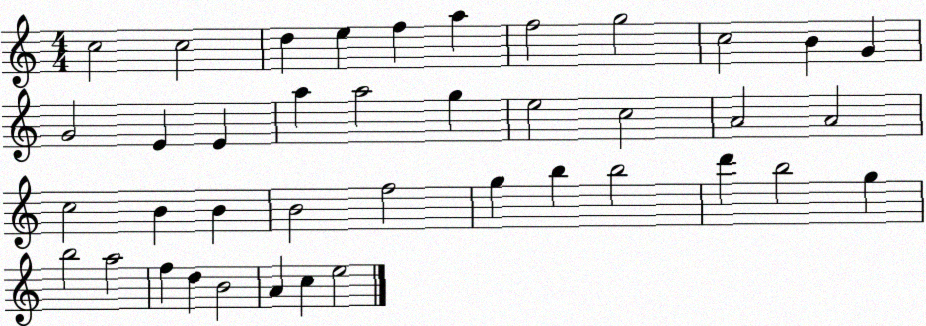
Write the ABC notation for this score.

X:1
T:
M:4/4
L:1/8
K:C
c4 c4 | d2 e2 f2 a2 | f4 g4 | c4 B2 G2 |
G4 E2 E2 | a2 a4 g2 | e4 c4 | A4 A4 |
c4 B2 B2 | B4 f4 | g2 b2 b4 | d'2 b4 g2 |
b4 a4 | f2 d2 B4 | A2 c2 e4 |]